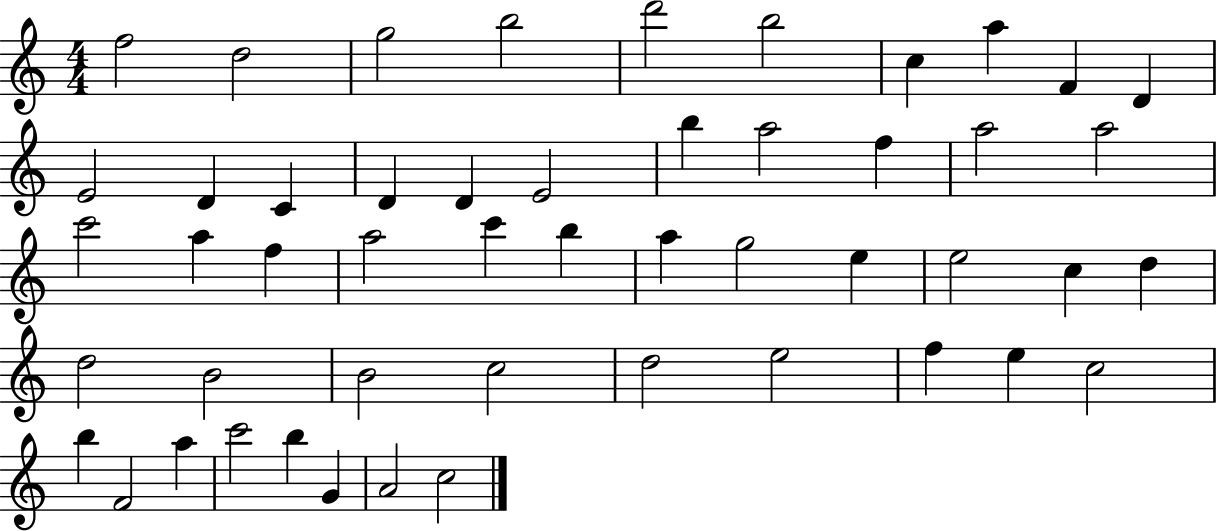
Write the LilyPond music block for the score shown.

{
  \clef treble
  \numericTimeSignature
  \time 4/4
  \key c \major
  f''2 d''2 | g''2 b''2 | d'''2 b''2 | c''4 a''4 f'4 d'4 | \break e'2 d'4 c'4 | d'4 d'4 e'2 | b''4 a''2 f''4 | a''2 a''2 | \break c'''2 a''4 f''4 | a''2 c'''4 b''4 | a''4 g''2 e''4 | e''2 c''4 d''4 | \break d''2 b'2 | b'2 c''2 | d''2 e''2 | f''4 e''4 c''2 | \break b''4 f'2 a''4 | c'''2 b''4 g'4 | a'2 c''2 | \bar "|."
}